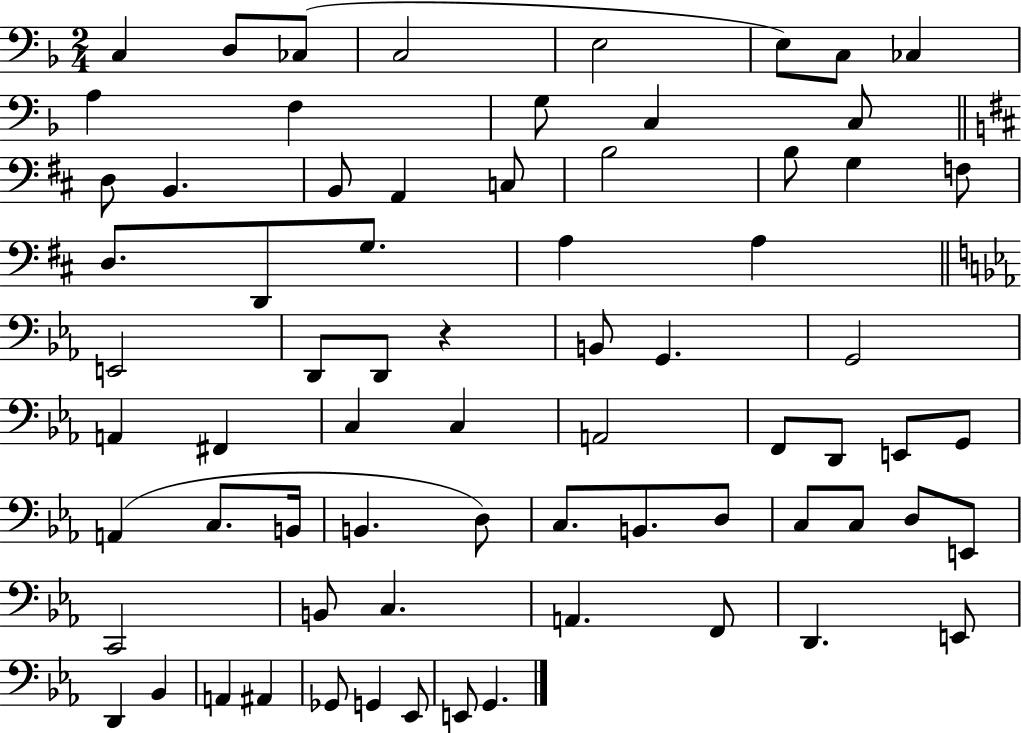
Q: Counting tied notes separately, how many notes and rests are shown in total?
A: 71